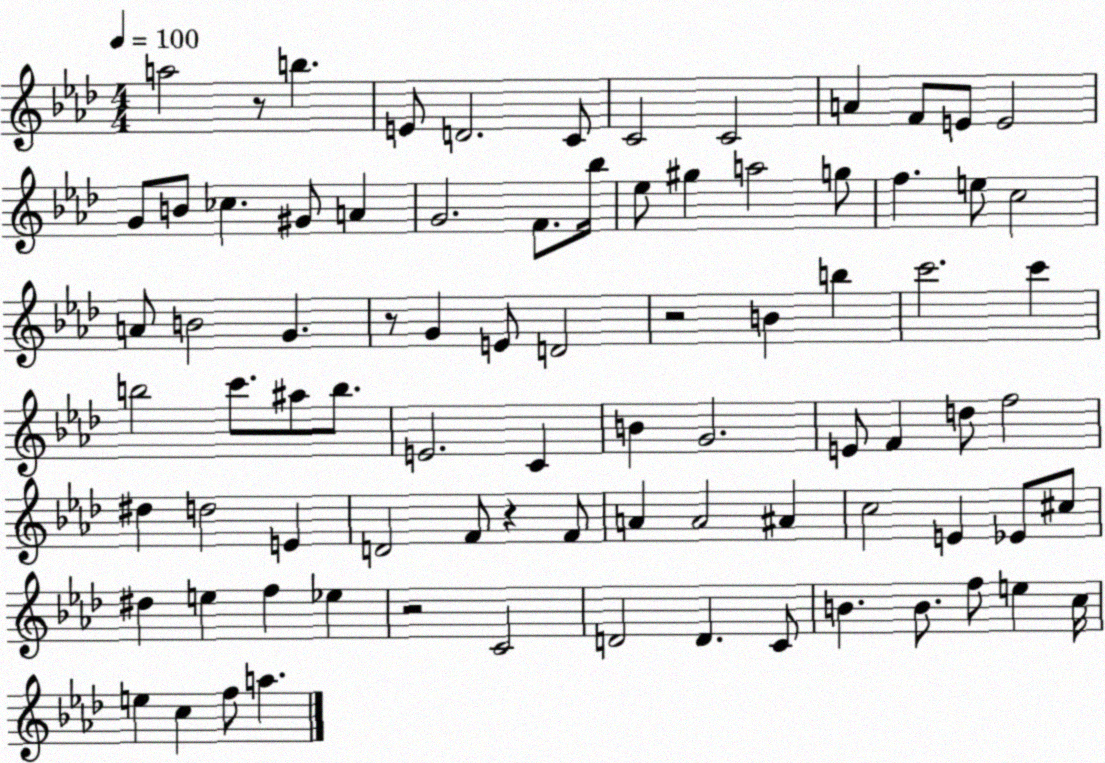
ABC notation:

X:1
T:
M:4/4
L:1/8
Q:1/4=100
K:Ab
=a4 z =b3 | =E =D6 C | C4 C4 | =A2 F =E =E4 |
G =B _c3 ^G =A2 | G6 F3/2 b/2 | e ^g2 =a4 =g | f3 =e c4 |
=A =B4 G3 | z G2 =E =D4 | z4 =B2 =b2 | c'6 c'2 |
=b4 c'3/2 ^a =b3/2 | =E6 C2 | =B2 G6 | =E F2 =d f4 |
^d2 =d4 =E2 | =D4 F z2 F | =A2 =A4 ^A2 | c4 =E2 _E ^c |
^d2 =e2 f2 _e2 | z4 C4 | =D4 =D3 C | =B3 =B3/2 f =e2 c/2 |
=e2 c2 f =a3 |]